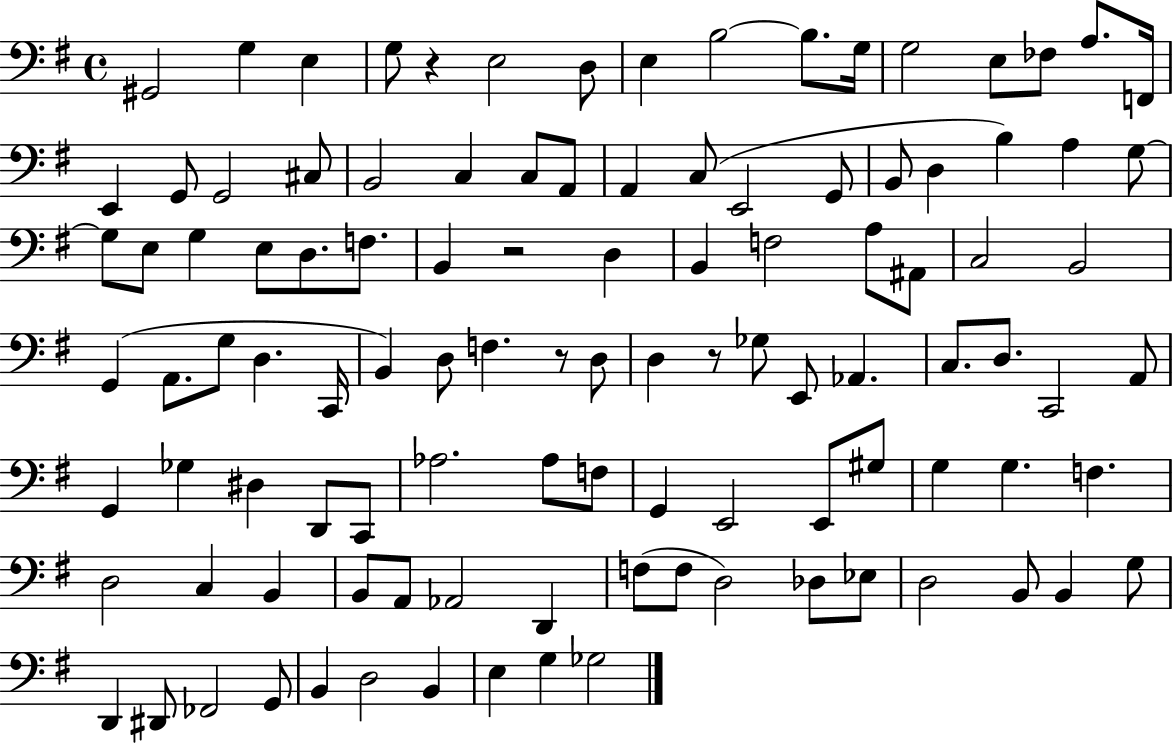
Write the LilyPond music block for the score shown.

{
  \clef bass
  \time 4/4
  \defaultTimeSignature
  \key g \major
  gis,2 g4 e4 | g8 r4 e2 d8 | e4 b2~ b8. g16 | g2 e8 fes8 a8. f,16 | \break e,4 g,8 g,2 cis8 | b,2 c4 c8 a,8 | a,4 c8( e,2 g,8 | b,8 d4 b4) a4 g8~ | \break g8 e8 g4 e8 d8. f8. | b,4 r2 d4 | b,4 f2 a8 ais,8 | c2 b,2 | \break g,4( a,8. g8 d4. c,16 | b,4) d8 f4. r8 d8 | d4 r8 ges8 e,8 aes,4. | c8. d8. c,2 a,8 | \break g,4 ges4 dis4 d,8 c,8 | aes2. aes8 f8 | g,4 e,2 e,8 gis8 | g4 g4. f4. | \break d2 c4 b,4 | b,8 a,8 aes,2 d,4 | f8( f8 d2) des8 ees8 | d2 b,8 b,4 g8 | \break d,4 dis,8 fes,2 g,8 | b,4 d2 b,4 | e4 g4 ges2 | \bar "|."
}